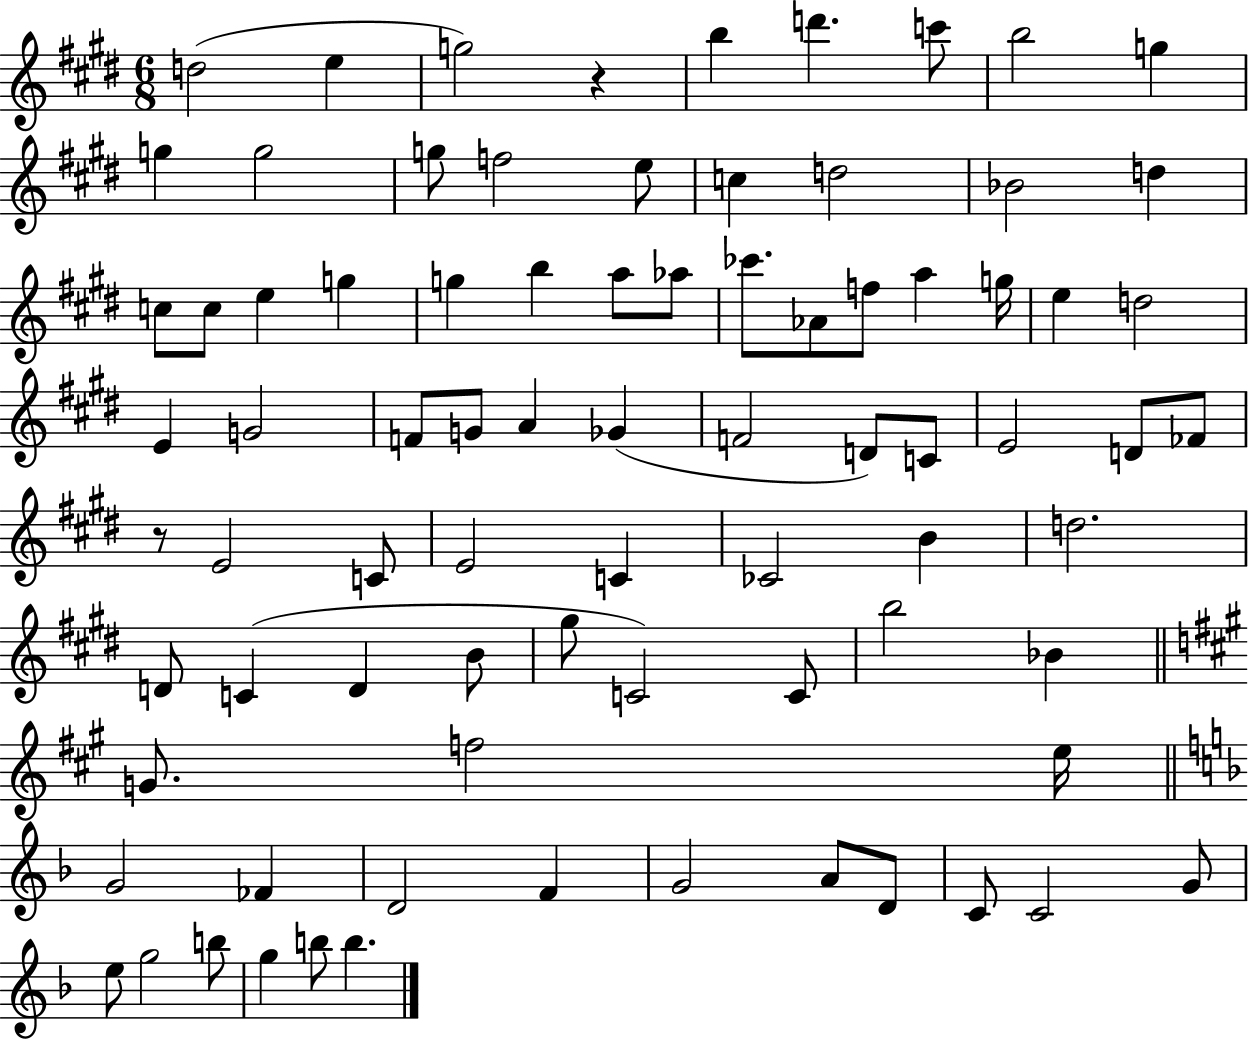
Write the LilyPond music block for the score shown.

{
  \clef treble
  \numericTimeSignature
  \time 6/8
  \key e \major
  d''2( e''4 | g''2) r4 | b''4 d'''4. c'''8 | b''2 g''4 | \break g''4 g''2 | g''8 f''2 e''8 | c''4 d''2 | bes'2 d''4 | \break c''8 c''8 e''4 g''4 | g''4 b''4 a''8 aes''8 | ces'''8. aes'8 f''8 a''4 g''16 | e''4 d''2 | \break e'4 g'2 | f'8 g'8 a'4 ges'4( | f'2 d'8) c'8 | e'2 d'8 fes'8 | \break r8 e'2 c'8 | e'2 c'4 | ces'2 b'4 | d''2. | \break d'8 c'4( d'4 b'8 | gis''8 c'2) c'8 | b''2 bes'4 | \bar "||" \break \key a \major g'8. f''2 e''16 | \bar "||" \break \key d \minor g'2 fes'4 | d'2 f'4 | g'2 a'8 d'8 | c'8 c'2 g'8 | \break e''8 g''2 b''8 | g''4 b''8 b''4. | \bar "|."
}